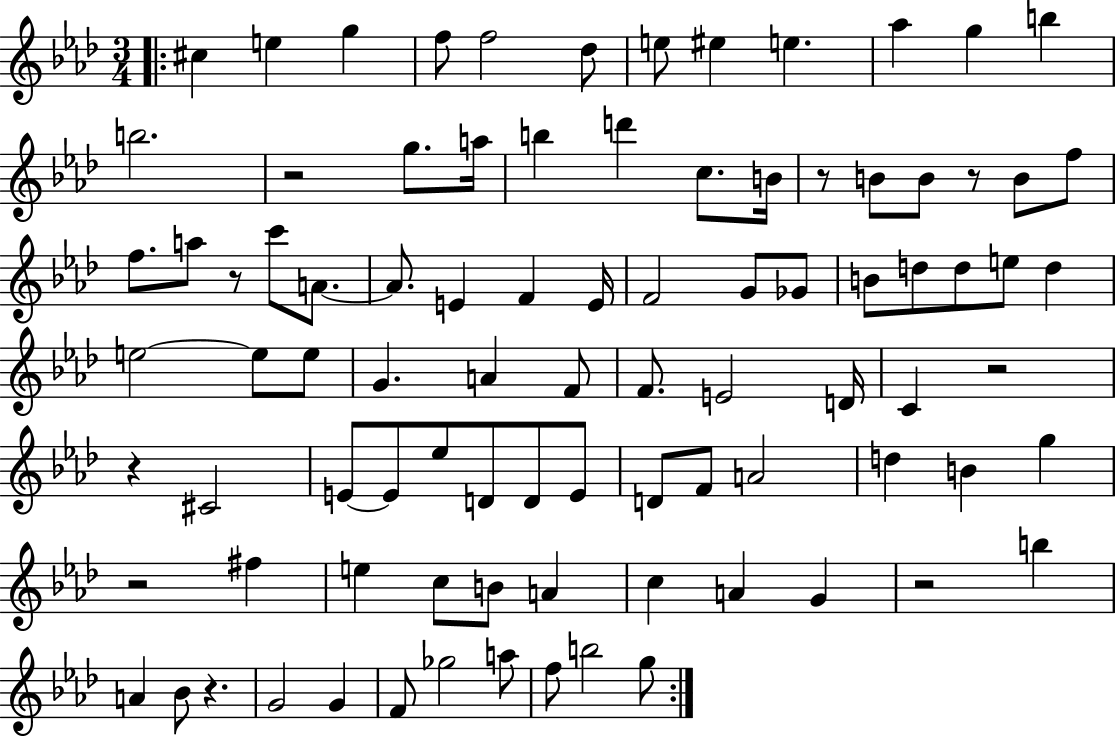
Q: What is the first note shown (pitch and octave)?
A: C#5